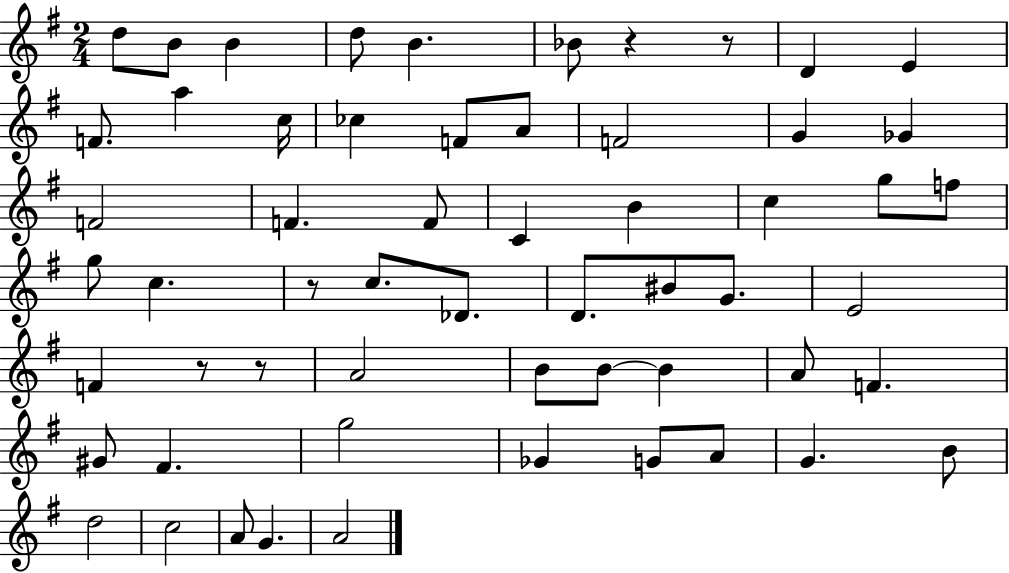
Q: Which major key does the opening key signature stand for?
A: G major